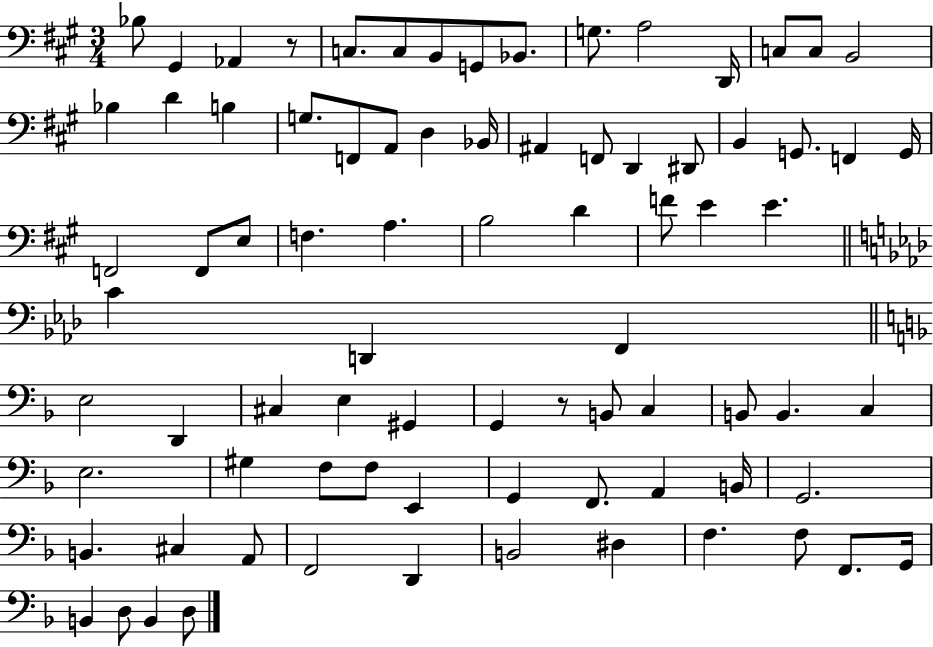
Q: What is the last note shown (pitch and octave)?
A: D3